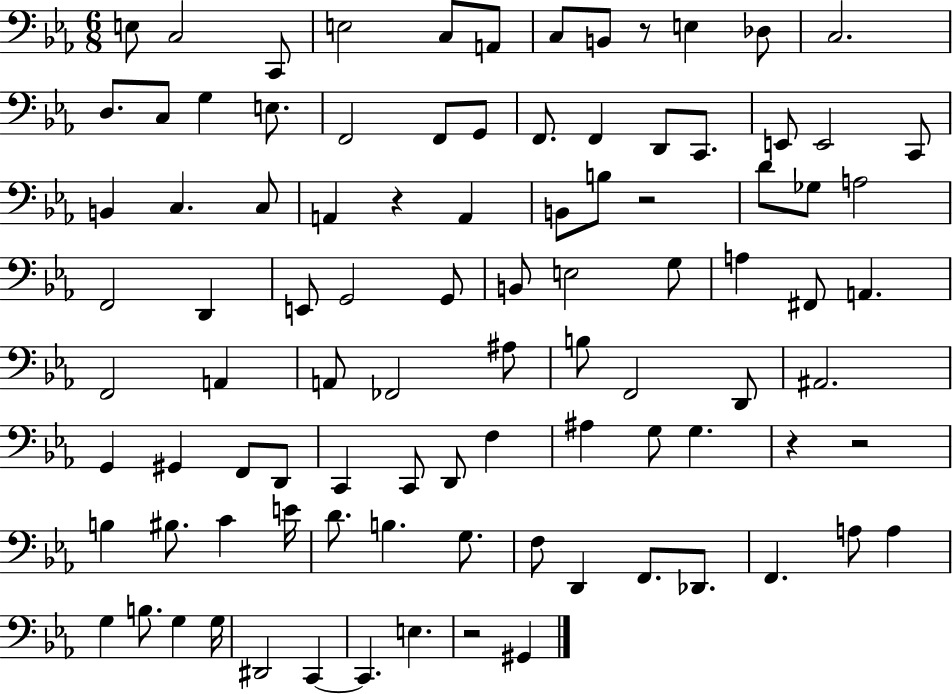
{
  \clef bass
  \numericTimeSignature
  \time 6/8
  \key ees \major
  e8 c2 c,8 | e2 c8 a,8 | c8 b,8 r8 e4 des8 | c2. | \break d8. c8 g4 e8. | f,2 f,8 g,8 | f,8. f,4 d,8 c,8. | e,8 e,2 c,8 | \break b,4 c4. c8 | a,4 r4 a,4 | b,8 b8 r2 | d'8 ges8 a2 | \break f,2 d,4 | e,8 g,2 g,8 | b,8 e2 g8 | a4 fis,8 a,4. | \break f,2 a,4 | a,8 fes,2 ais8 | b8 f,2 d,8 | ais,2. | \break g,4 gis,4 f,8 d,8 | c,4 c,8 d,8 f4 | ais4 g8 g4. | r4 r2 | \break b4 bis8. c'4 e'16 | d'8. b4. g8. | f8 d,4 f,8. des,8. | f,4. a8 a4 | \break g4 b8. g4 g16 | dis,2 c,4~ | c,4. e4. | r2 gis,4 | \break \bar "|."
}